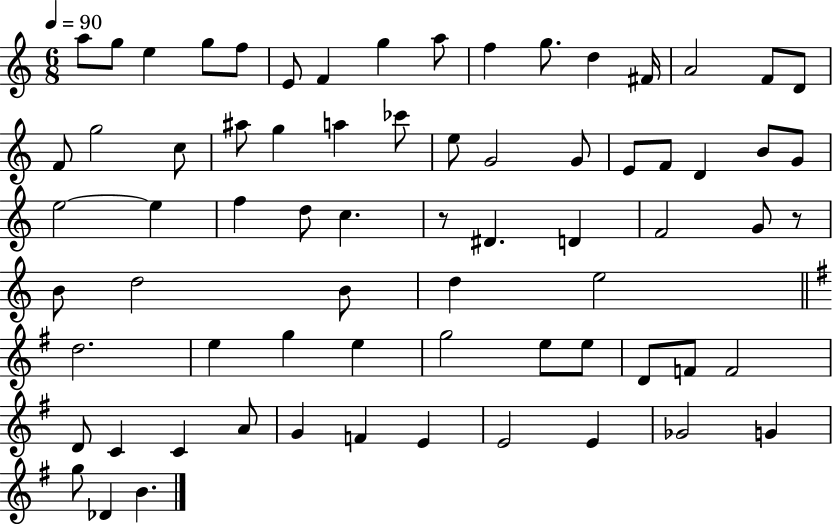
{
  \clef treble
  \numericTimeSignature
  \time 6/8
  \key c \major
  \tempo 4 = 90
  a''8 g''8 e''4 g''8 f''8 | e'8 f'4 g''4 a''8 | f''4 g''8. d''4 fis'16 | a'2 f'8 d'8 | \break f'8 g''2 c''8 | ais''8 g''4 a''4 ces'''8 | e''8 g'2 g'8 | e'8 f'8 d'4 b'8 g'8 | \break e''2~ e''4 | f''4 d''8 c''4. | r8 dis'4. d'4 | f'2 g'8 r8 | \break b'8 d''2 b'8 | d''4 e''2 | \bar "||" \break \key g \major d''2. | e''4 g''4 e''4 | g''2 e''8 e''8 | d'8 f'8 f'2 | \break d'8 c'4 c'4 a'8 | g'4 f'4 e'4 | e'2 e'4 | ges'2 g'4 | \break g''8 des'4 b'4. | \bar "|."
}